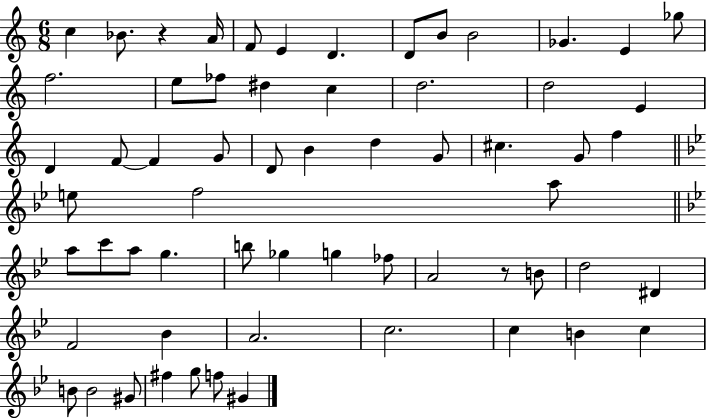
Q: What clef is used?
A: treble